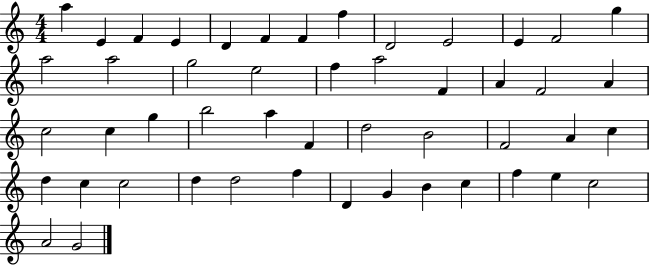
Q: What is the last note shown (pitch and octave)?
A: G4